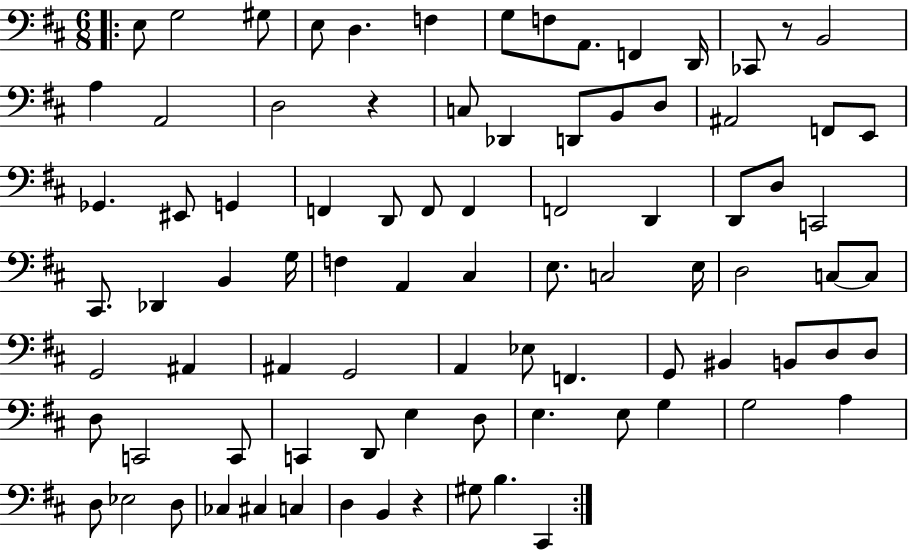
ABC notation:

X:1
T:
M:6/8
L:1/8
K:D clef=bass
|: E, G,4 ^G, | E, D,3 =F,2 | G, =F, A,,3/2 =F,,2 D,,/2 | _C,, z B,,4 |
A,2 A,,4 | D,4 z2 | =C, _D,,2 =D,, B,, =D, | ^A,,4 =F,, E,, |
_G,,3 ^E,, =G,,2 | =F,,2 D,, =F,, =F,,2 | =F,,4 D,,2 | D,, D, =C,,4 |
C,,3/2 _D,,2 B,,2 G,/2 | =F,2 A,,2 C,2 | E,3/2 =C,4 E,/2 | D,4 =C,- =C, |
G,,4 ^A,,2 | ^A,,2 G,,4 | A,,2 _E, =F,,3 | G,, ^B,,2 =B,, D, D, |
D, =C,,4 =C,, | =C,,2 D,, E,2 D, | E,3 E, G,2 | G,4 A,2 |
D, _E,4 D, | _C,2 ^C,2 =C,2 | D,2 B,,2 z2 | ^G, B,3 C,,2 :|